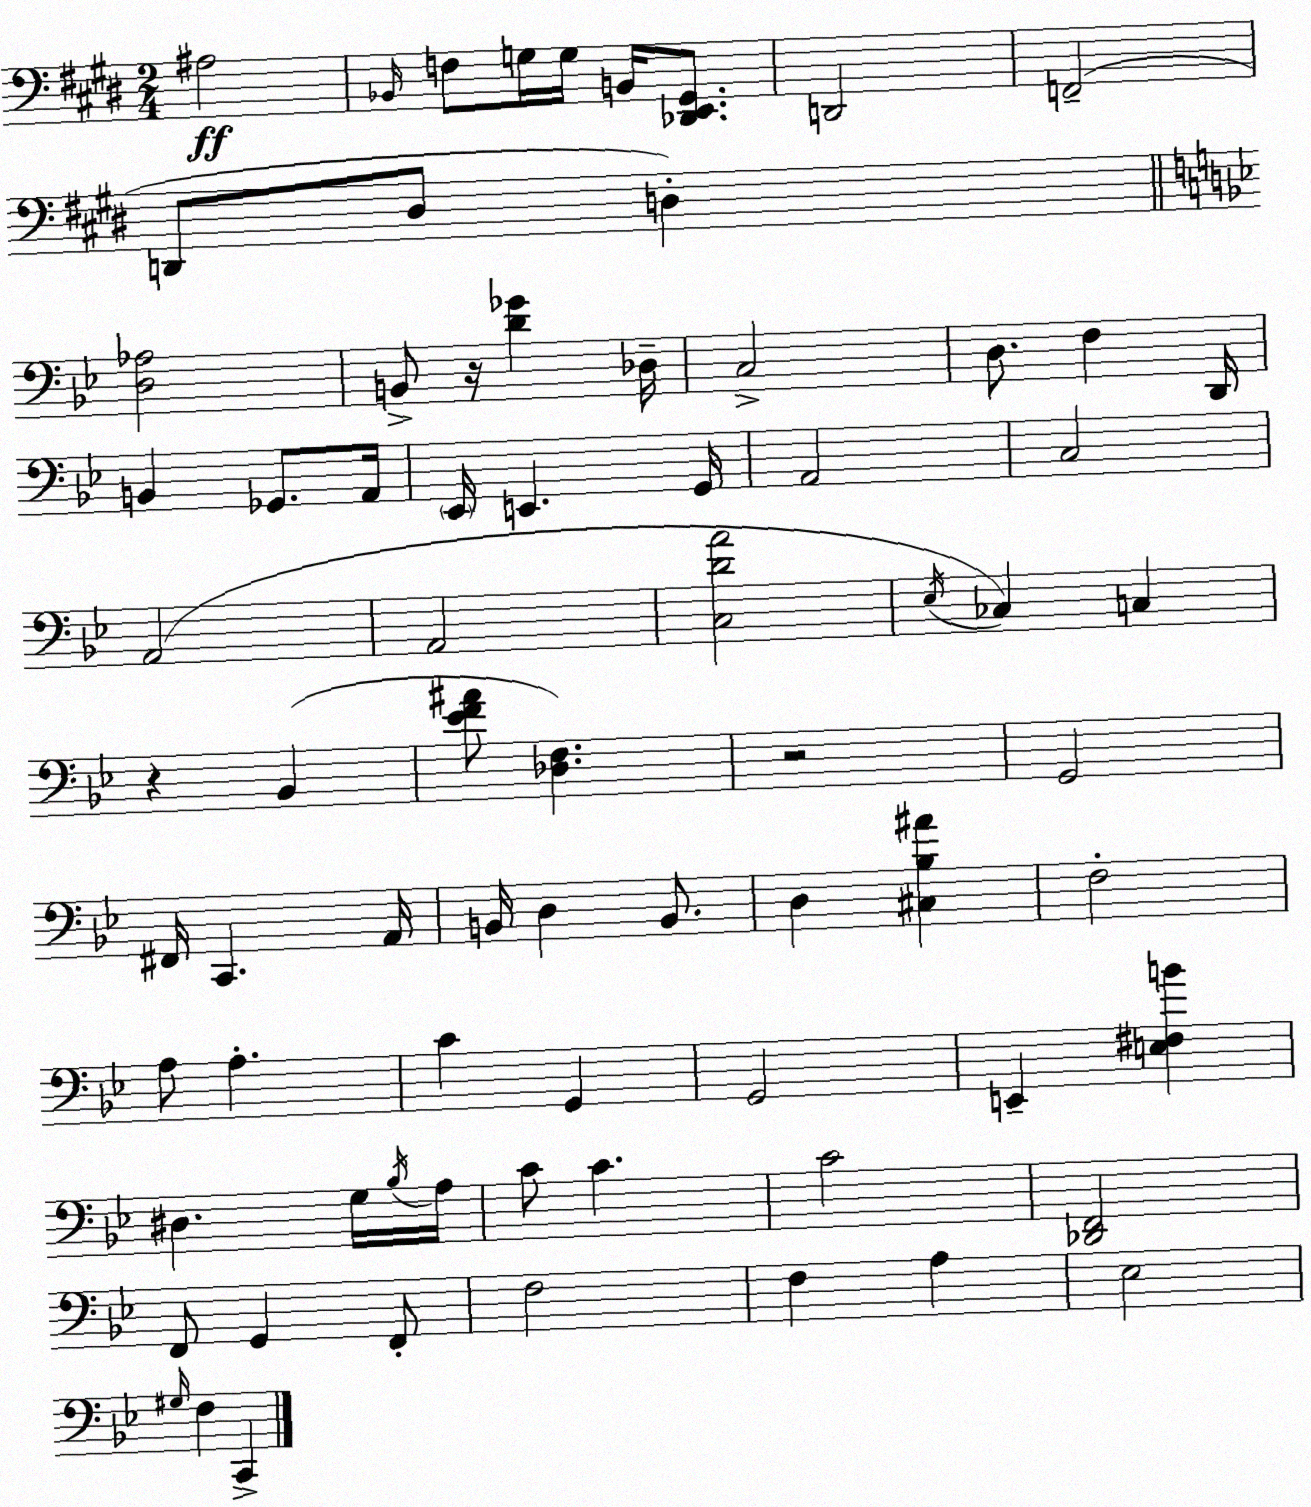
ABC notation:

X:1
T:
M:2/4
L:1/8
K:E clef=bass
!ff!^A,4 | {_B,,/2} =F, =G,/2 =G,/2 =B,,/2 [_D,,E,,^G,,]3/2 | =D,,4 | (!tenuto!=F,,4 |
=D,, ^D, .=D,2) ||
K:Gm clef=bass
[D,_A,]4 | !accent!=B,, z/2 [D_G]2 !tenuto!_D,/2 | !accent!C,4 | D,3/2 F,2 D,,/2 |
=B,,2 _G,,3/2 A,,/2 | E,,/2 =E,,3 G,,/2 | A,,4 | C,4 |
(A,,4 | A,,4 | [C,DA]4 | {/E,/2} _C,2) =C,2 |
z2 (B,,2 | [EF^A] [_D,F,]3) | z4 | G,,4 |
^F,,/2 C,,3 A,,/2 | =B,,/2 D,2 =B,,3/2 | D,2 [^C,B,^A]2 | .F,4 |
A, .A,3 | C2 G,,2 | G,,4 | !tenuto!=E,,2 [=E,^F,=B]2 |
^D,3 G,/2 {/B,/2} A,/2 | C C3 | C4 | [_D,,F,,]4 |
F,, G,,2 .F,, | F,4 | F,2 A,2 | E,4 |
{^G,/2} F,2 !accent!C,,2 |]